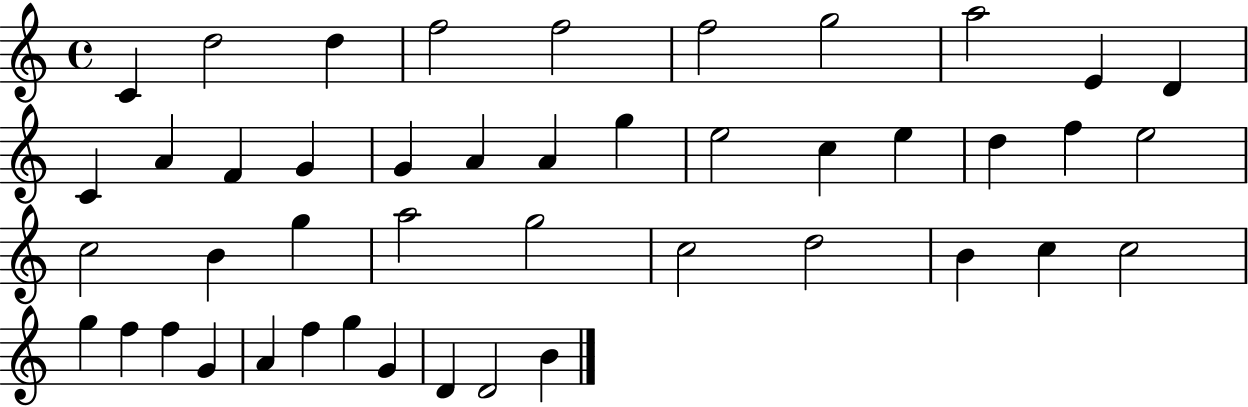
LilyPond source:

{
  \clef treble
  \time 4/4
  \defaultTimeSignature
  \key c \major
  c'4 d''2 d''4 | f''2 f''2 | f''2 g''2 | a''2 e'4 d'4 | \break c'4 a'4 f'4 g'4 | g'4 a'4 a'4 g''4 | e''2 c''4 e''4 | d''4 f''4 e''2 | \break c''2 b'4 g''4 | a''2 g''2 | c''2 d''2 | b'4 c''4 c''2 | \break g''4 f''4 f''4 g'4 | a'4 f''4 g''4 g'4 | d'4 d'2 b'4 | \bar "|."
}